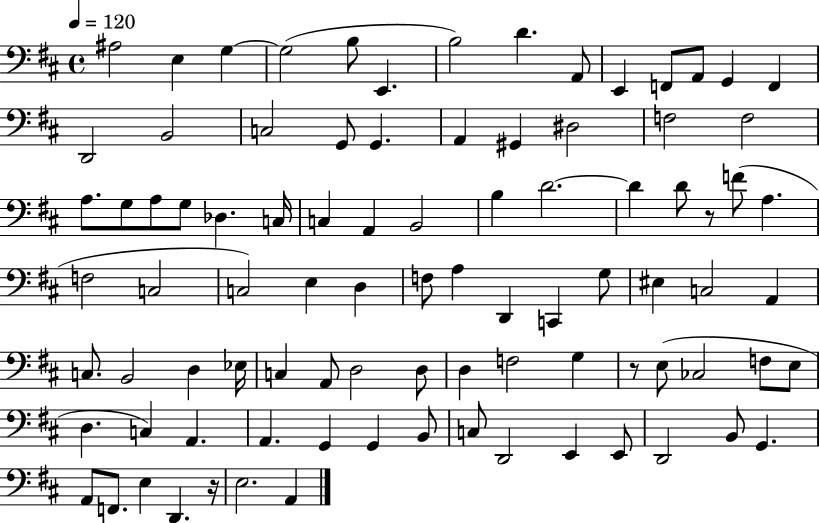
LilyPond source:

{
  \clef bass
  \time 4/4
  \defaultTimeSignature
  \key d \major
  \tempo 4 = 120
  ais2 e4 g4~ | g2( b8 e,4. | b2) d'4. a,8 | e,4 f,8 a,8 g,4 f,4 | \break d,2 b,2 | c2 g,8 g,4. | a,4 gis,4 dis2 | f2 f2 | \break a8. g8 a8 g8 des4. c16 | c4 a,4 b,2 | b4 d'2.~ | d'4 d'8 r8 f'8( a4. | \break f2 c2 | c2) e4 d4 | f8 a4 d,4 c,4 g8 | eis4 c2 a,4 | \break c8. b,2 d4 ees16 | c4 a,8 d2 d8 | d4 f2 g4 | r8 e8( ces2 f8 e8 | \break d4. c4) a,4. | a,4. g,4 g,4 b,8 | c8 d,2 e,4 e,8 | d,2 b,8 g,4. | \break a,8 f,8. e4 d,4. r16 | e2. a,4 | \bar "|."
}